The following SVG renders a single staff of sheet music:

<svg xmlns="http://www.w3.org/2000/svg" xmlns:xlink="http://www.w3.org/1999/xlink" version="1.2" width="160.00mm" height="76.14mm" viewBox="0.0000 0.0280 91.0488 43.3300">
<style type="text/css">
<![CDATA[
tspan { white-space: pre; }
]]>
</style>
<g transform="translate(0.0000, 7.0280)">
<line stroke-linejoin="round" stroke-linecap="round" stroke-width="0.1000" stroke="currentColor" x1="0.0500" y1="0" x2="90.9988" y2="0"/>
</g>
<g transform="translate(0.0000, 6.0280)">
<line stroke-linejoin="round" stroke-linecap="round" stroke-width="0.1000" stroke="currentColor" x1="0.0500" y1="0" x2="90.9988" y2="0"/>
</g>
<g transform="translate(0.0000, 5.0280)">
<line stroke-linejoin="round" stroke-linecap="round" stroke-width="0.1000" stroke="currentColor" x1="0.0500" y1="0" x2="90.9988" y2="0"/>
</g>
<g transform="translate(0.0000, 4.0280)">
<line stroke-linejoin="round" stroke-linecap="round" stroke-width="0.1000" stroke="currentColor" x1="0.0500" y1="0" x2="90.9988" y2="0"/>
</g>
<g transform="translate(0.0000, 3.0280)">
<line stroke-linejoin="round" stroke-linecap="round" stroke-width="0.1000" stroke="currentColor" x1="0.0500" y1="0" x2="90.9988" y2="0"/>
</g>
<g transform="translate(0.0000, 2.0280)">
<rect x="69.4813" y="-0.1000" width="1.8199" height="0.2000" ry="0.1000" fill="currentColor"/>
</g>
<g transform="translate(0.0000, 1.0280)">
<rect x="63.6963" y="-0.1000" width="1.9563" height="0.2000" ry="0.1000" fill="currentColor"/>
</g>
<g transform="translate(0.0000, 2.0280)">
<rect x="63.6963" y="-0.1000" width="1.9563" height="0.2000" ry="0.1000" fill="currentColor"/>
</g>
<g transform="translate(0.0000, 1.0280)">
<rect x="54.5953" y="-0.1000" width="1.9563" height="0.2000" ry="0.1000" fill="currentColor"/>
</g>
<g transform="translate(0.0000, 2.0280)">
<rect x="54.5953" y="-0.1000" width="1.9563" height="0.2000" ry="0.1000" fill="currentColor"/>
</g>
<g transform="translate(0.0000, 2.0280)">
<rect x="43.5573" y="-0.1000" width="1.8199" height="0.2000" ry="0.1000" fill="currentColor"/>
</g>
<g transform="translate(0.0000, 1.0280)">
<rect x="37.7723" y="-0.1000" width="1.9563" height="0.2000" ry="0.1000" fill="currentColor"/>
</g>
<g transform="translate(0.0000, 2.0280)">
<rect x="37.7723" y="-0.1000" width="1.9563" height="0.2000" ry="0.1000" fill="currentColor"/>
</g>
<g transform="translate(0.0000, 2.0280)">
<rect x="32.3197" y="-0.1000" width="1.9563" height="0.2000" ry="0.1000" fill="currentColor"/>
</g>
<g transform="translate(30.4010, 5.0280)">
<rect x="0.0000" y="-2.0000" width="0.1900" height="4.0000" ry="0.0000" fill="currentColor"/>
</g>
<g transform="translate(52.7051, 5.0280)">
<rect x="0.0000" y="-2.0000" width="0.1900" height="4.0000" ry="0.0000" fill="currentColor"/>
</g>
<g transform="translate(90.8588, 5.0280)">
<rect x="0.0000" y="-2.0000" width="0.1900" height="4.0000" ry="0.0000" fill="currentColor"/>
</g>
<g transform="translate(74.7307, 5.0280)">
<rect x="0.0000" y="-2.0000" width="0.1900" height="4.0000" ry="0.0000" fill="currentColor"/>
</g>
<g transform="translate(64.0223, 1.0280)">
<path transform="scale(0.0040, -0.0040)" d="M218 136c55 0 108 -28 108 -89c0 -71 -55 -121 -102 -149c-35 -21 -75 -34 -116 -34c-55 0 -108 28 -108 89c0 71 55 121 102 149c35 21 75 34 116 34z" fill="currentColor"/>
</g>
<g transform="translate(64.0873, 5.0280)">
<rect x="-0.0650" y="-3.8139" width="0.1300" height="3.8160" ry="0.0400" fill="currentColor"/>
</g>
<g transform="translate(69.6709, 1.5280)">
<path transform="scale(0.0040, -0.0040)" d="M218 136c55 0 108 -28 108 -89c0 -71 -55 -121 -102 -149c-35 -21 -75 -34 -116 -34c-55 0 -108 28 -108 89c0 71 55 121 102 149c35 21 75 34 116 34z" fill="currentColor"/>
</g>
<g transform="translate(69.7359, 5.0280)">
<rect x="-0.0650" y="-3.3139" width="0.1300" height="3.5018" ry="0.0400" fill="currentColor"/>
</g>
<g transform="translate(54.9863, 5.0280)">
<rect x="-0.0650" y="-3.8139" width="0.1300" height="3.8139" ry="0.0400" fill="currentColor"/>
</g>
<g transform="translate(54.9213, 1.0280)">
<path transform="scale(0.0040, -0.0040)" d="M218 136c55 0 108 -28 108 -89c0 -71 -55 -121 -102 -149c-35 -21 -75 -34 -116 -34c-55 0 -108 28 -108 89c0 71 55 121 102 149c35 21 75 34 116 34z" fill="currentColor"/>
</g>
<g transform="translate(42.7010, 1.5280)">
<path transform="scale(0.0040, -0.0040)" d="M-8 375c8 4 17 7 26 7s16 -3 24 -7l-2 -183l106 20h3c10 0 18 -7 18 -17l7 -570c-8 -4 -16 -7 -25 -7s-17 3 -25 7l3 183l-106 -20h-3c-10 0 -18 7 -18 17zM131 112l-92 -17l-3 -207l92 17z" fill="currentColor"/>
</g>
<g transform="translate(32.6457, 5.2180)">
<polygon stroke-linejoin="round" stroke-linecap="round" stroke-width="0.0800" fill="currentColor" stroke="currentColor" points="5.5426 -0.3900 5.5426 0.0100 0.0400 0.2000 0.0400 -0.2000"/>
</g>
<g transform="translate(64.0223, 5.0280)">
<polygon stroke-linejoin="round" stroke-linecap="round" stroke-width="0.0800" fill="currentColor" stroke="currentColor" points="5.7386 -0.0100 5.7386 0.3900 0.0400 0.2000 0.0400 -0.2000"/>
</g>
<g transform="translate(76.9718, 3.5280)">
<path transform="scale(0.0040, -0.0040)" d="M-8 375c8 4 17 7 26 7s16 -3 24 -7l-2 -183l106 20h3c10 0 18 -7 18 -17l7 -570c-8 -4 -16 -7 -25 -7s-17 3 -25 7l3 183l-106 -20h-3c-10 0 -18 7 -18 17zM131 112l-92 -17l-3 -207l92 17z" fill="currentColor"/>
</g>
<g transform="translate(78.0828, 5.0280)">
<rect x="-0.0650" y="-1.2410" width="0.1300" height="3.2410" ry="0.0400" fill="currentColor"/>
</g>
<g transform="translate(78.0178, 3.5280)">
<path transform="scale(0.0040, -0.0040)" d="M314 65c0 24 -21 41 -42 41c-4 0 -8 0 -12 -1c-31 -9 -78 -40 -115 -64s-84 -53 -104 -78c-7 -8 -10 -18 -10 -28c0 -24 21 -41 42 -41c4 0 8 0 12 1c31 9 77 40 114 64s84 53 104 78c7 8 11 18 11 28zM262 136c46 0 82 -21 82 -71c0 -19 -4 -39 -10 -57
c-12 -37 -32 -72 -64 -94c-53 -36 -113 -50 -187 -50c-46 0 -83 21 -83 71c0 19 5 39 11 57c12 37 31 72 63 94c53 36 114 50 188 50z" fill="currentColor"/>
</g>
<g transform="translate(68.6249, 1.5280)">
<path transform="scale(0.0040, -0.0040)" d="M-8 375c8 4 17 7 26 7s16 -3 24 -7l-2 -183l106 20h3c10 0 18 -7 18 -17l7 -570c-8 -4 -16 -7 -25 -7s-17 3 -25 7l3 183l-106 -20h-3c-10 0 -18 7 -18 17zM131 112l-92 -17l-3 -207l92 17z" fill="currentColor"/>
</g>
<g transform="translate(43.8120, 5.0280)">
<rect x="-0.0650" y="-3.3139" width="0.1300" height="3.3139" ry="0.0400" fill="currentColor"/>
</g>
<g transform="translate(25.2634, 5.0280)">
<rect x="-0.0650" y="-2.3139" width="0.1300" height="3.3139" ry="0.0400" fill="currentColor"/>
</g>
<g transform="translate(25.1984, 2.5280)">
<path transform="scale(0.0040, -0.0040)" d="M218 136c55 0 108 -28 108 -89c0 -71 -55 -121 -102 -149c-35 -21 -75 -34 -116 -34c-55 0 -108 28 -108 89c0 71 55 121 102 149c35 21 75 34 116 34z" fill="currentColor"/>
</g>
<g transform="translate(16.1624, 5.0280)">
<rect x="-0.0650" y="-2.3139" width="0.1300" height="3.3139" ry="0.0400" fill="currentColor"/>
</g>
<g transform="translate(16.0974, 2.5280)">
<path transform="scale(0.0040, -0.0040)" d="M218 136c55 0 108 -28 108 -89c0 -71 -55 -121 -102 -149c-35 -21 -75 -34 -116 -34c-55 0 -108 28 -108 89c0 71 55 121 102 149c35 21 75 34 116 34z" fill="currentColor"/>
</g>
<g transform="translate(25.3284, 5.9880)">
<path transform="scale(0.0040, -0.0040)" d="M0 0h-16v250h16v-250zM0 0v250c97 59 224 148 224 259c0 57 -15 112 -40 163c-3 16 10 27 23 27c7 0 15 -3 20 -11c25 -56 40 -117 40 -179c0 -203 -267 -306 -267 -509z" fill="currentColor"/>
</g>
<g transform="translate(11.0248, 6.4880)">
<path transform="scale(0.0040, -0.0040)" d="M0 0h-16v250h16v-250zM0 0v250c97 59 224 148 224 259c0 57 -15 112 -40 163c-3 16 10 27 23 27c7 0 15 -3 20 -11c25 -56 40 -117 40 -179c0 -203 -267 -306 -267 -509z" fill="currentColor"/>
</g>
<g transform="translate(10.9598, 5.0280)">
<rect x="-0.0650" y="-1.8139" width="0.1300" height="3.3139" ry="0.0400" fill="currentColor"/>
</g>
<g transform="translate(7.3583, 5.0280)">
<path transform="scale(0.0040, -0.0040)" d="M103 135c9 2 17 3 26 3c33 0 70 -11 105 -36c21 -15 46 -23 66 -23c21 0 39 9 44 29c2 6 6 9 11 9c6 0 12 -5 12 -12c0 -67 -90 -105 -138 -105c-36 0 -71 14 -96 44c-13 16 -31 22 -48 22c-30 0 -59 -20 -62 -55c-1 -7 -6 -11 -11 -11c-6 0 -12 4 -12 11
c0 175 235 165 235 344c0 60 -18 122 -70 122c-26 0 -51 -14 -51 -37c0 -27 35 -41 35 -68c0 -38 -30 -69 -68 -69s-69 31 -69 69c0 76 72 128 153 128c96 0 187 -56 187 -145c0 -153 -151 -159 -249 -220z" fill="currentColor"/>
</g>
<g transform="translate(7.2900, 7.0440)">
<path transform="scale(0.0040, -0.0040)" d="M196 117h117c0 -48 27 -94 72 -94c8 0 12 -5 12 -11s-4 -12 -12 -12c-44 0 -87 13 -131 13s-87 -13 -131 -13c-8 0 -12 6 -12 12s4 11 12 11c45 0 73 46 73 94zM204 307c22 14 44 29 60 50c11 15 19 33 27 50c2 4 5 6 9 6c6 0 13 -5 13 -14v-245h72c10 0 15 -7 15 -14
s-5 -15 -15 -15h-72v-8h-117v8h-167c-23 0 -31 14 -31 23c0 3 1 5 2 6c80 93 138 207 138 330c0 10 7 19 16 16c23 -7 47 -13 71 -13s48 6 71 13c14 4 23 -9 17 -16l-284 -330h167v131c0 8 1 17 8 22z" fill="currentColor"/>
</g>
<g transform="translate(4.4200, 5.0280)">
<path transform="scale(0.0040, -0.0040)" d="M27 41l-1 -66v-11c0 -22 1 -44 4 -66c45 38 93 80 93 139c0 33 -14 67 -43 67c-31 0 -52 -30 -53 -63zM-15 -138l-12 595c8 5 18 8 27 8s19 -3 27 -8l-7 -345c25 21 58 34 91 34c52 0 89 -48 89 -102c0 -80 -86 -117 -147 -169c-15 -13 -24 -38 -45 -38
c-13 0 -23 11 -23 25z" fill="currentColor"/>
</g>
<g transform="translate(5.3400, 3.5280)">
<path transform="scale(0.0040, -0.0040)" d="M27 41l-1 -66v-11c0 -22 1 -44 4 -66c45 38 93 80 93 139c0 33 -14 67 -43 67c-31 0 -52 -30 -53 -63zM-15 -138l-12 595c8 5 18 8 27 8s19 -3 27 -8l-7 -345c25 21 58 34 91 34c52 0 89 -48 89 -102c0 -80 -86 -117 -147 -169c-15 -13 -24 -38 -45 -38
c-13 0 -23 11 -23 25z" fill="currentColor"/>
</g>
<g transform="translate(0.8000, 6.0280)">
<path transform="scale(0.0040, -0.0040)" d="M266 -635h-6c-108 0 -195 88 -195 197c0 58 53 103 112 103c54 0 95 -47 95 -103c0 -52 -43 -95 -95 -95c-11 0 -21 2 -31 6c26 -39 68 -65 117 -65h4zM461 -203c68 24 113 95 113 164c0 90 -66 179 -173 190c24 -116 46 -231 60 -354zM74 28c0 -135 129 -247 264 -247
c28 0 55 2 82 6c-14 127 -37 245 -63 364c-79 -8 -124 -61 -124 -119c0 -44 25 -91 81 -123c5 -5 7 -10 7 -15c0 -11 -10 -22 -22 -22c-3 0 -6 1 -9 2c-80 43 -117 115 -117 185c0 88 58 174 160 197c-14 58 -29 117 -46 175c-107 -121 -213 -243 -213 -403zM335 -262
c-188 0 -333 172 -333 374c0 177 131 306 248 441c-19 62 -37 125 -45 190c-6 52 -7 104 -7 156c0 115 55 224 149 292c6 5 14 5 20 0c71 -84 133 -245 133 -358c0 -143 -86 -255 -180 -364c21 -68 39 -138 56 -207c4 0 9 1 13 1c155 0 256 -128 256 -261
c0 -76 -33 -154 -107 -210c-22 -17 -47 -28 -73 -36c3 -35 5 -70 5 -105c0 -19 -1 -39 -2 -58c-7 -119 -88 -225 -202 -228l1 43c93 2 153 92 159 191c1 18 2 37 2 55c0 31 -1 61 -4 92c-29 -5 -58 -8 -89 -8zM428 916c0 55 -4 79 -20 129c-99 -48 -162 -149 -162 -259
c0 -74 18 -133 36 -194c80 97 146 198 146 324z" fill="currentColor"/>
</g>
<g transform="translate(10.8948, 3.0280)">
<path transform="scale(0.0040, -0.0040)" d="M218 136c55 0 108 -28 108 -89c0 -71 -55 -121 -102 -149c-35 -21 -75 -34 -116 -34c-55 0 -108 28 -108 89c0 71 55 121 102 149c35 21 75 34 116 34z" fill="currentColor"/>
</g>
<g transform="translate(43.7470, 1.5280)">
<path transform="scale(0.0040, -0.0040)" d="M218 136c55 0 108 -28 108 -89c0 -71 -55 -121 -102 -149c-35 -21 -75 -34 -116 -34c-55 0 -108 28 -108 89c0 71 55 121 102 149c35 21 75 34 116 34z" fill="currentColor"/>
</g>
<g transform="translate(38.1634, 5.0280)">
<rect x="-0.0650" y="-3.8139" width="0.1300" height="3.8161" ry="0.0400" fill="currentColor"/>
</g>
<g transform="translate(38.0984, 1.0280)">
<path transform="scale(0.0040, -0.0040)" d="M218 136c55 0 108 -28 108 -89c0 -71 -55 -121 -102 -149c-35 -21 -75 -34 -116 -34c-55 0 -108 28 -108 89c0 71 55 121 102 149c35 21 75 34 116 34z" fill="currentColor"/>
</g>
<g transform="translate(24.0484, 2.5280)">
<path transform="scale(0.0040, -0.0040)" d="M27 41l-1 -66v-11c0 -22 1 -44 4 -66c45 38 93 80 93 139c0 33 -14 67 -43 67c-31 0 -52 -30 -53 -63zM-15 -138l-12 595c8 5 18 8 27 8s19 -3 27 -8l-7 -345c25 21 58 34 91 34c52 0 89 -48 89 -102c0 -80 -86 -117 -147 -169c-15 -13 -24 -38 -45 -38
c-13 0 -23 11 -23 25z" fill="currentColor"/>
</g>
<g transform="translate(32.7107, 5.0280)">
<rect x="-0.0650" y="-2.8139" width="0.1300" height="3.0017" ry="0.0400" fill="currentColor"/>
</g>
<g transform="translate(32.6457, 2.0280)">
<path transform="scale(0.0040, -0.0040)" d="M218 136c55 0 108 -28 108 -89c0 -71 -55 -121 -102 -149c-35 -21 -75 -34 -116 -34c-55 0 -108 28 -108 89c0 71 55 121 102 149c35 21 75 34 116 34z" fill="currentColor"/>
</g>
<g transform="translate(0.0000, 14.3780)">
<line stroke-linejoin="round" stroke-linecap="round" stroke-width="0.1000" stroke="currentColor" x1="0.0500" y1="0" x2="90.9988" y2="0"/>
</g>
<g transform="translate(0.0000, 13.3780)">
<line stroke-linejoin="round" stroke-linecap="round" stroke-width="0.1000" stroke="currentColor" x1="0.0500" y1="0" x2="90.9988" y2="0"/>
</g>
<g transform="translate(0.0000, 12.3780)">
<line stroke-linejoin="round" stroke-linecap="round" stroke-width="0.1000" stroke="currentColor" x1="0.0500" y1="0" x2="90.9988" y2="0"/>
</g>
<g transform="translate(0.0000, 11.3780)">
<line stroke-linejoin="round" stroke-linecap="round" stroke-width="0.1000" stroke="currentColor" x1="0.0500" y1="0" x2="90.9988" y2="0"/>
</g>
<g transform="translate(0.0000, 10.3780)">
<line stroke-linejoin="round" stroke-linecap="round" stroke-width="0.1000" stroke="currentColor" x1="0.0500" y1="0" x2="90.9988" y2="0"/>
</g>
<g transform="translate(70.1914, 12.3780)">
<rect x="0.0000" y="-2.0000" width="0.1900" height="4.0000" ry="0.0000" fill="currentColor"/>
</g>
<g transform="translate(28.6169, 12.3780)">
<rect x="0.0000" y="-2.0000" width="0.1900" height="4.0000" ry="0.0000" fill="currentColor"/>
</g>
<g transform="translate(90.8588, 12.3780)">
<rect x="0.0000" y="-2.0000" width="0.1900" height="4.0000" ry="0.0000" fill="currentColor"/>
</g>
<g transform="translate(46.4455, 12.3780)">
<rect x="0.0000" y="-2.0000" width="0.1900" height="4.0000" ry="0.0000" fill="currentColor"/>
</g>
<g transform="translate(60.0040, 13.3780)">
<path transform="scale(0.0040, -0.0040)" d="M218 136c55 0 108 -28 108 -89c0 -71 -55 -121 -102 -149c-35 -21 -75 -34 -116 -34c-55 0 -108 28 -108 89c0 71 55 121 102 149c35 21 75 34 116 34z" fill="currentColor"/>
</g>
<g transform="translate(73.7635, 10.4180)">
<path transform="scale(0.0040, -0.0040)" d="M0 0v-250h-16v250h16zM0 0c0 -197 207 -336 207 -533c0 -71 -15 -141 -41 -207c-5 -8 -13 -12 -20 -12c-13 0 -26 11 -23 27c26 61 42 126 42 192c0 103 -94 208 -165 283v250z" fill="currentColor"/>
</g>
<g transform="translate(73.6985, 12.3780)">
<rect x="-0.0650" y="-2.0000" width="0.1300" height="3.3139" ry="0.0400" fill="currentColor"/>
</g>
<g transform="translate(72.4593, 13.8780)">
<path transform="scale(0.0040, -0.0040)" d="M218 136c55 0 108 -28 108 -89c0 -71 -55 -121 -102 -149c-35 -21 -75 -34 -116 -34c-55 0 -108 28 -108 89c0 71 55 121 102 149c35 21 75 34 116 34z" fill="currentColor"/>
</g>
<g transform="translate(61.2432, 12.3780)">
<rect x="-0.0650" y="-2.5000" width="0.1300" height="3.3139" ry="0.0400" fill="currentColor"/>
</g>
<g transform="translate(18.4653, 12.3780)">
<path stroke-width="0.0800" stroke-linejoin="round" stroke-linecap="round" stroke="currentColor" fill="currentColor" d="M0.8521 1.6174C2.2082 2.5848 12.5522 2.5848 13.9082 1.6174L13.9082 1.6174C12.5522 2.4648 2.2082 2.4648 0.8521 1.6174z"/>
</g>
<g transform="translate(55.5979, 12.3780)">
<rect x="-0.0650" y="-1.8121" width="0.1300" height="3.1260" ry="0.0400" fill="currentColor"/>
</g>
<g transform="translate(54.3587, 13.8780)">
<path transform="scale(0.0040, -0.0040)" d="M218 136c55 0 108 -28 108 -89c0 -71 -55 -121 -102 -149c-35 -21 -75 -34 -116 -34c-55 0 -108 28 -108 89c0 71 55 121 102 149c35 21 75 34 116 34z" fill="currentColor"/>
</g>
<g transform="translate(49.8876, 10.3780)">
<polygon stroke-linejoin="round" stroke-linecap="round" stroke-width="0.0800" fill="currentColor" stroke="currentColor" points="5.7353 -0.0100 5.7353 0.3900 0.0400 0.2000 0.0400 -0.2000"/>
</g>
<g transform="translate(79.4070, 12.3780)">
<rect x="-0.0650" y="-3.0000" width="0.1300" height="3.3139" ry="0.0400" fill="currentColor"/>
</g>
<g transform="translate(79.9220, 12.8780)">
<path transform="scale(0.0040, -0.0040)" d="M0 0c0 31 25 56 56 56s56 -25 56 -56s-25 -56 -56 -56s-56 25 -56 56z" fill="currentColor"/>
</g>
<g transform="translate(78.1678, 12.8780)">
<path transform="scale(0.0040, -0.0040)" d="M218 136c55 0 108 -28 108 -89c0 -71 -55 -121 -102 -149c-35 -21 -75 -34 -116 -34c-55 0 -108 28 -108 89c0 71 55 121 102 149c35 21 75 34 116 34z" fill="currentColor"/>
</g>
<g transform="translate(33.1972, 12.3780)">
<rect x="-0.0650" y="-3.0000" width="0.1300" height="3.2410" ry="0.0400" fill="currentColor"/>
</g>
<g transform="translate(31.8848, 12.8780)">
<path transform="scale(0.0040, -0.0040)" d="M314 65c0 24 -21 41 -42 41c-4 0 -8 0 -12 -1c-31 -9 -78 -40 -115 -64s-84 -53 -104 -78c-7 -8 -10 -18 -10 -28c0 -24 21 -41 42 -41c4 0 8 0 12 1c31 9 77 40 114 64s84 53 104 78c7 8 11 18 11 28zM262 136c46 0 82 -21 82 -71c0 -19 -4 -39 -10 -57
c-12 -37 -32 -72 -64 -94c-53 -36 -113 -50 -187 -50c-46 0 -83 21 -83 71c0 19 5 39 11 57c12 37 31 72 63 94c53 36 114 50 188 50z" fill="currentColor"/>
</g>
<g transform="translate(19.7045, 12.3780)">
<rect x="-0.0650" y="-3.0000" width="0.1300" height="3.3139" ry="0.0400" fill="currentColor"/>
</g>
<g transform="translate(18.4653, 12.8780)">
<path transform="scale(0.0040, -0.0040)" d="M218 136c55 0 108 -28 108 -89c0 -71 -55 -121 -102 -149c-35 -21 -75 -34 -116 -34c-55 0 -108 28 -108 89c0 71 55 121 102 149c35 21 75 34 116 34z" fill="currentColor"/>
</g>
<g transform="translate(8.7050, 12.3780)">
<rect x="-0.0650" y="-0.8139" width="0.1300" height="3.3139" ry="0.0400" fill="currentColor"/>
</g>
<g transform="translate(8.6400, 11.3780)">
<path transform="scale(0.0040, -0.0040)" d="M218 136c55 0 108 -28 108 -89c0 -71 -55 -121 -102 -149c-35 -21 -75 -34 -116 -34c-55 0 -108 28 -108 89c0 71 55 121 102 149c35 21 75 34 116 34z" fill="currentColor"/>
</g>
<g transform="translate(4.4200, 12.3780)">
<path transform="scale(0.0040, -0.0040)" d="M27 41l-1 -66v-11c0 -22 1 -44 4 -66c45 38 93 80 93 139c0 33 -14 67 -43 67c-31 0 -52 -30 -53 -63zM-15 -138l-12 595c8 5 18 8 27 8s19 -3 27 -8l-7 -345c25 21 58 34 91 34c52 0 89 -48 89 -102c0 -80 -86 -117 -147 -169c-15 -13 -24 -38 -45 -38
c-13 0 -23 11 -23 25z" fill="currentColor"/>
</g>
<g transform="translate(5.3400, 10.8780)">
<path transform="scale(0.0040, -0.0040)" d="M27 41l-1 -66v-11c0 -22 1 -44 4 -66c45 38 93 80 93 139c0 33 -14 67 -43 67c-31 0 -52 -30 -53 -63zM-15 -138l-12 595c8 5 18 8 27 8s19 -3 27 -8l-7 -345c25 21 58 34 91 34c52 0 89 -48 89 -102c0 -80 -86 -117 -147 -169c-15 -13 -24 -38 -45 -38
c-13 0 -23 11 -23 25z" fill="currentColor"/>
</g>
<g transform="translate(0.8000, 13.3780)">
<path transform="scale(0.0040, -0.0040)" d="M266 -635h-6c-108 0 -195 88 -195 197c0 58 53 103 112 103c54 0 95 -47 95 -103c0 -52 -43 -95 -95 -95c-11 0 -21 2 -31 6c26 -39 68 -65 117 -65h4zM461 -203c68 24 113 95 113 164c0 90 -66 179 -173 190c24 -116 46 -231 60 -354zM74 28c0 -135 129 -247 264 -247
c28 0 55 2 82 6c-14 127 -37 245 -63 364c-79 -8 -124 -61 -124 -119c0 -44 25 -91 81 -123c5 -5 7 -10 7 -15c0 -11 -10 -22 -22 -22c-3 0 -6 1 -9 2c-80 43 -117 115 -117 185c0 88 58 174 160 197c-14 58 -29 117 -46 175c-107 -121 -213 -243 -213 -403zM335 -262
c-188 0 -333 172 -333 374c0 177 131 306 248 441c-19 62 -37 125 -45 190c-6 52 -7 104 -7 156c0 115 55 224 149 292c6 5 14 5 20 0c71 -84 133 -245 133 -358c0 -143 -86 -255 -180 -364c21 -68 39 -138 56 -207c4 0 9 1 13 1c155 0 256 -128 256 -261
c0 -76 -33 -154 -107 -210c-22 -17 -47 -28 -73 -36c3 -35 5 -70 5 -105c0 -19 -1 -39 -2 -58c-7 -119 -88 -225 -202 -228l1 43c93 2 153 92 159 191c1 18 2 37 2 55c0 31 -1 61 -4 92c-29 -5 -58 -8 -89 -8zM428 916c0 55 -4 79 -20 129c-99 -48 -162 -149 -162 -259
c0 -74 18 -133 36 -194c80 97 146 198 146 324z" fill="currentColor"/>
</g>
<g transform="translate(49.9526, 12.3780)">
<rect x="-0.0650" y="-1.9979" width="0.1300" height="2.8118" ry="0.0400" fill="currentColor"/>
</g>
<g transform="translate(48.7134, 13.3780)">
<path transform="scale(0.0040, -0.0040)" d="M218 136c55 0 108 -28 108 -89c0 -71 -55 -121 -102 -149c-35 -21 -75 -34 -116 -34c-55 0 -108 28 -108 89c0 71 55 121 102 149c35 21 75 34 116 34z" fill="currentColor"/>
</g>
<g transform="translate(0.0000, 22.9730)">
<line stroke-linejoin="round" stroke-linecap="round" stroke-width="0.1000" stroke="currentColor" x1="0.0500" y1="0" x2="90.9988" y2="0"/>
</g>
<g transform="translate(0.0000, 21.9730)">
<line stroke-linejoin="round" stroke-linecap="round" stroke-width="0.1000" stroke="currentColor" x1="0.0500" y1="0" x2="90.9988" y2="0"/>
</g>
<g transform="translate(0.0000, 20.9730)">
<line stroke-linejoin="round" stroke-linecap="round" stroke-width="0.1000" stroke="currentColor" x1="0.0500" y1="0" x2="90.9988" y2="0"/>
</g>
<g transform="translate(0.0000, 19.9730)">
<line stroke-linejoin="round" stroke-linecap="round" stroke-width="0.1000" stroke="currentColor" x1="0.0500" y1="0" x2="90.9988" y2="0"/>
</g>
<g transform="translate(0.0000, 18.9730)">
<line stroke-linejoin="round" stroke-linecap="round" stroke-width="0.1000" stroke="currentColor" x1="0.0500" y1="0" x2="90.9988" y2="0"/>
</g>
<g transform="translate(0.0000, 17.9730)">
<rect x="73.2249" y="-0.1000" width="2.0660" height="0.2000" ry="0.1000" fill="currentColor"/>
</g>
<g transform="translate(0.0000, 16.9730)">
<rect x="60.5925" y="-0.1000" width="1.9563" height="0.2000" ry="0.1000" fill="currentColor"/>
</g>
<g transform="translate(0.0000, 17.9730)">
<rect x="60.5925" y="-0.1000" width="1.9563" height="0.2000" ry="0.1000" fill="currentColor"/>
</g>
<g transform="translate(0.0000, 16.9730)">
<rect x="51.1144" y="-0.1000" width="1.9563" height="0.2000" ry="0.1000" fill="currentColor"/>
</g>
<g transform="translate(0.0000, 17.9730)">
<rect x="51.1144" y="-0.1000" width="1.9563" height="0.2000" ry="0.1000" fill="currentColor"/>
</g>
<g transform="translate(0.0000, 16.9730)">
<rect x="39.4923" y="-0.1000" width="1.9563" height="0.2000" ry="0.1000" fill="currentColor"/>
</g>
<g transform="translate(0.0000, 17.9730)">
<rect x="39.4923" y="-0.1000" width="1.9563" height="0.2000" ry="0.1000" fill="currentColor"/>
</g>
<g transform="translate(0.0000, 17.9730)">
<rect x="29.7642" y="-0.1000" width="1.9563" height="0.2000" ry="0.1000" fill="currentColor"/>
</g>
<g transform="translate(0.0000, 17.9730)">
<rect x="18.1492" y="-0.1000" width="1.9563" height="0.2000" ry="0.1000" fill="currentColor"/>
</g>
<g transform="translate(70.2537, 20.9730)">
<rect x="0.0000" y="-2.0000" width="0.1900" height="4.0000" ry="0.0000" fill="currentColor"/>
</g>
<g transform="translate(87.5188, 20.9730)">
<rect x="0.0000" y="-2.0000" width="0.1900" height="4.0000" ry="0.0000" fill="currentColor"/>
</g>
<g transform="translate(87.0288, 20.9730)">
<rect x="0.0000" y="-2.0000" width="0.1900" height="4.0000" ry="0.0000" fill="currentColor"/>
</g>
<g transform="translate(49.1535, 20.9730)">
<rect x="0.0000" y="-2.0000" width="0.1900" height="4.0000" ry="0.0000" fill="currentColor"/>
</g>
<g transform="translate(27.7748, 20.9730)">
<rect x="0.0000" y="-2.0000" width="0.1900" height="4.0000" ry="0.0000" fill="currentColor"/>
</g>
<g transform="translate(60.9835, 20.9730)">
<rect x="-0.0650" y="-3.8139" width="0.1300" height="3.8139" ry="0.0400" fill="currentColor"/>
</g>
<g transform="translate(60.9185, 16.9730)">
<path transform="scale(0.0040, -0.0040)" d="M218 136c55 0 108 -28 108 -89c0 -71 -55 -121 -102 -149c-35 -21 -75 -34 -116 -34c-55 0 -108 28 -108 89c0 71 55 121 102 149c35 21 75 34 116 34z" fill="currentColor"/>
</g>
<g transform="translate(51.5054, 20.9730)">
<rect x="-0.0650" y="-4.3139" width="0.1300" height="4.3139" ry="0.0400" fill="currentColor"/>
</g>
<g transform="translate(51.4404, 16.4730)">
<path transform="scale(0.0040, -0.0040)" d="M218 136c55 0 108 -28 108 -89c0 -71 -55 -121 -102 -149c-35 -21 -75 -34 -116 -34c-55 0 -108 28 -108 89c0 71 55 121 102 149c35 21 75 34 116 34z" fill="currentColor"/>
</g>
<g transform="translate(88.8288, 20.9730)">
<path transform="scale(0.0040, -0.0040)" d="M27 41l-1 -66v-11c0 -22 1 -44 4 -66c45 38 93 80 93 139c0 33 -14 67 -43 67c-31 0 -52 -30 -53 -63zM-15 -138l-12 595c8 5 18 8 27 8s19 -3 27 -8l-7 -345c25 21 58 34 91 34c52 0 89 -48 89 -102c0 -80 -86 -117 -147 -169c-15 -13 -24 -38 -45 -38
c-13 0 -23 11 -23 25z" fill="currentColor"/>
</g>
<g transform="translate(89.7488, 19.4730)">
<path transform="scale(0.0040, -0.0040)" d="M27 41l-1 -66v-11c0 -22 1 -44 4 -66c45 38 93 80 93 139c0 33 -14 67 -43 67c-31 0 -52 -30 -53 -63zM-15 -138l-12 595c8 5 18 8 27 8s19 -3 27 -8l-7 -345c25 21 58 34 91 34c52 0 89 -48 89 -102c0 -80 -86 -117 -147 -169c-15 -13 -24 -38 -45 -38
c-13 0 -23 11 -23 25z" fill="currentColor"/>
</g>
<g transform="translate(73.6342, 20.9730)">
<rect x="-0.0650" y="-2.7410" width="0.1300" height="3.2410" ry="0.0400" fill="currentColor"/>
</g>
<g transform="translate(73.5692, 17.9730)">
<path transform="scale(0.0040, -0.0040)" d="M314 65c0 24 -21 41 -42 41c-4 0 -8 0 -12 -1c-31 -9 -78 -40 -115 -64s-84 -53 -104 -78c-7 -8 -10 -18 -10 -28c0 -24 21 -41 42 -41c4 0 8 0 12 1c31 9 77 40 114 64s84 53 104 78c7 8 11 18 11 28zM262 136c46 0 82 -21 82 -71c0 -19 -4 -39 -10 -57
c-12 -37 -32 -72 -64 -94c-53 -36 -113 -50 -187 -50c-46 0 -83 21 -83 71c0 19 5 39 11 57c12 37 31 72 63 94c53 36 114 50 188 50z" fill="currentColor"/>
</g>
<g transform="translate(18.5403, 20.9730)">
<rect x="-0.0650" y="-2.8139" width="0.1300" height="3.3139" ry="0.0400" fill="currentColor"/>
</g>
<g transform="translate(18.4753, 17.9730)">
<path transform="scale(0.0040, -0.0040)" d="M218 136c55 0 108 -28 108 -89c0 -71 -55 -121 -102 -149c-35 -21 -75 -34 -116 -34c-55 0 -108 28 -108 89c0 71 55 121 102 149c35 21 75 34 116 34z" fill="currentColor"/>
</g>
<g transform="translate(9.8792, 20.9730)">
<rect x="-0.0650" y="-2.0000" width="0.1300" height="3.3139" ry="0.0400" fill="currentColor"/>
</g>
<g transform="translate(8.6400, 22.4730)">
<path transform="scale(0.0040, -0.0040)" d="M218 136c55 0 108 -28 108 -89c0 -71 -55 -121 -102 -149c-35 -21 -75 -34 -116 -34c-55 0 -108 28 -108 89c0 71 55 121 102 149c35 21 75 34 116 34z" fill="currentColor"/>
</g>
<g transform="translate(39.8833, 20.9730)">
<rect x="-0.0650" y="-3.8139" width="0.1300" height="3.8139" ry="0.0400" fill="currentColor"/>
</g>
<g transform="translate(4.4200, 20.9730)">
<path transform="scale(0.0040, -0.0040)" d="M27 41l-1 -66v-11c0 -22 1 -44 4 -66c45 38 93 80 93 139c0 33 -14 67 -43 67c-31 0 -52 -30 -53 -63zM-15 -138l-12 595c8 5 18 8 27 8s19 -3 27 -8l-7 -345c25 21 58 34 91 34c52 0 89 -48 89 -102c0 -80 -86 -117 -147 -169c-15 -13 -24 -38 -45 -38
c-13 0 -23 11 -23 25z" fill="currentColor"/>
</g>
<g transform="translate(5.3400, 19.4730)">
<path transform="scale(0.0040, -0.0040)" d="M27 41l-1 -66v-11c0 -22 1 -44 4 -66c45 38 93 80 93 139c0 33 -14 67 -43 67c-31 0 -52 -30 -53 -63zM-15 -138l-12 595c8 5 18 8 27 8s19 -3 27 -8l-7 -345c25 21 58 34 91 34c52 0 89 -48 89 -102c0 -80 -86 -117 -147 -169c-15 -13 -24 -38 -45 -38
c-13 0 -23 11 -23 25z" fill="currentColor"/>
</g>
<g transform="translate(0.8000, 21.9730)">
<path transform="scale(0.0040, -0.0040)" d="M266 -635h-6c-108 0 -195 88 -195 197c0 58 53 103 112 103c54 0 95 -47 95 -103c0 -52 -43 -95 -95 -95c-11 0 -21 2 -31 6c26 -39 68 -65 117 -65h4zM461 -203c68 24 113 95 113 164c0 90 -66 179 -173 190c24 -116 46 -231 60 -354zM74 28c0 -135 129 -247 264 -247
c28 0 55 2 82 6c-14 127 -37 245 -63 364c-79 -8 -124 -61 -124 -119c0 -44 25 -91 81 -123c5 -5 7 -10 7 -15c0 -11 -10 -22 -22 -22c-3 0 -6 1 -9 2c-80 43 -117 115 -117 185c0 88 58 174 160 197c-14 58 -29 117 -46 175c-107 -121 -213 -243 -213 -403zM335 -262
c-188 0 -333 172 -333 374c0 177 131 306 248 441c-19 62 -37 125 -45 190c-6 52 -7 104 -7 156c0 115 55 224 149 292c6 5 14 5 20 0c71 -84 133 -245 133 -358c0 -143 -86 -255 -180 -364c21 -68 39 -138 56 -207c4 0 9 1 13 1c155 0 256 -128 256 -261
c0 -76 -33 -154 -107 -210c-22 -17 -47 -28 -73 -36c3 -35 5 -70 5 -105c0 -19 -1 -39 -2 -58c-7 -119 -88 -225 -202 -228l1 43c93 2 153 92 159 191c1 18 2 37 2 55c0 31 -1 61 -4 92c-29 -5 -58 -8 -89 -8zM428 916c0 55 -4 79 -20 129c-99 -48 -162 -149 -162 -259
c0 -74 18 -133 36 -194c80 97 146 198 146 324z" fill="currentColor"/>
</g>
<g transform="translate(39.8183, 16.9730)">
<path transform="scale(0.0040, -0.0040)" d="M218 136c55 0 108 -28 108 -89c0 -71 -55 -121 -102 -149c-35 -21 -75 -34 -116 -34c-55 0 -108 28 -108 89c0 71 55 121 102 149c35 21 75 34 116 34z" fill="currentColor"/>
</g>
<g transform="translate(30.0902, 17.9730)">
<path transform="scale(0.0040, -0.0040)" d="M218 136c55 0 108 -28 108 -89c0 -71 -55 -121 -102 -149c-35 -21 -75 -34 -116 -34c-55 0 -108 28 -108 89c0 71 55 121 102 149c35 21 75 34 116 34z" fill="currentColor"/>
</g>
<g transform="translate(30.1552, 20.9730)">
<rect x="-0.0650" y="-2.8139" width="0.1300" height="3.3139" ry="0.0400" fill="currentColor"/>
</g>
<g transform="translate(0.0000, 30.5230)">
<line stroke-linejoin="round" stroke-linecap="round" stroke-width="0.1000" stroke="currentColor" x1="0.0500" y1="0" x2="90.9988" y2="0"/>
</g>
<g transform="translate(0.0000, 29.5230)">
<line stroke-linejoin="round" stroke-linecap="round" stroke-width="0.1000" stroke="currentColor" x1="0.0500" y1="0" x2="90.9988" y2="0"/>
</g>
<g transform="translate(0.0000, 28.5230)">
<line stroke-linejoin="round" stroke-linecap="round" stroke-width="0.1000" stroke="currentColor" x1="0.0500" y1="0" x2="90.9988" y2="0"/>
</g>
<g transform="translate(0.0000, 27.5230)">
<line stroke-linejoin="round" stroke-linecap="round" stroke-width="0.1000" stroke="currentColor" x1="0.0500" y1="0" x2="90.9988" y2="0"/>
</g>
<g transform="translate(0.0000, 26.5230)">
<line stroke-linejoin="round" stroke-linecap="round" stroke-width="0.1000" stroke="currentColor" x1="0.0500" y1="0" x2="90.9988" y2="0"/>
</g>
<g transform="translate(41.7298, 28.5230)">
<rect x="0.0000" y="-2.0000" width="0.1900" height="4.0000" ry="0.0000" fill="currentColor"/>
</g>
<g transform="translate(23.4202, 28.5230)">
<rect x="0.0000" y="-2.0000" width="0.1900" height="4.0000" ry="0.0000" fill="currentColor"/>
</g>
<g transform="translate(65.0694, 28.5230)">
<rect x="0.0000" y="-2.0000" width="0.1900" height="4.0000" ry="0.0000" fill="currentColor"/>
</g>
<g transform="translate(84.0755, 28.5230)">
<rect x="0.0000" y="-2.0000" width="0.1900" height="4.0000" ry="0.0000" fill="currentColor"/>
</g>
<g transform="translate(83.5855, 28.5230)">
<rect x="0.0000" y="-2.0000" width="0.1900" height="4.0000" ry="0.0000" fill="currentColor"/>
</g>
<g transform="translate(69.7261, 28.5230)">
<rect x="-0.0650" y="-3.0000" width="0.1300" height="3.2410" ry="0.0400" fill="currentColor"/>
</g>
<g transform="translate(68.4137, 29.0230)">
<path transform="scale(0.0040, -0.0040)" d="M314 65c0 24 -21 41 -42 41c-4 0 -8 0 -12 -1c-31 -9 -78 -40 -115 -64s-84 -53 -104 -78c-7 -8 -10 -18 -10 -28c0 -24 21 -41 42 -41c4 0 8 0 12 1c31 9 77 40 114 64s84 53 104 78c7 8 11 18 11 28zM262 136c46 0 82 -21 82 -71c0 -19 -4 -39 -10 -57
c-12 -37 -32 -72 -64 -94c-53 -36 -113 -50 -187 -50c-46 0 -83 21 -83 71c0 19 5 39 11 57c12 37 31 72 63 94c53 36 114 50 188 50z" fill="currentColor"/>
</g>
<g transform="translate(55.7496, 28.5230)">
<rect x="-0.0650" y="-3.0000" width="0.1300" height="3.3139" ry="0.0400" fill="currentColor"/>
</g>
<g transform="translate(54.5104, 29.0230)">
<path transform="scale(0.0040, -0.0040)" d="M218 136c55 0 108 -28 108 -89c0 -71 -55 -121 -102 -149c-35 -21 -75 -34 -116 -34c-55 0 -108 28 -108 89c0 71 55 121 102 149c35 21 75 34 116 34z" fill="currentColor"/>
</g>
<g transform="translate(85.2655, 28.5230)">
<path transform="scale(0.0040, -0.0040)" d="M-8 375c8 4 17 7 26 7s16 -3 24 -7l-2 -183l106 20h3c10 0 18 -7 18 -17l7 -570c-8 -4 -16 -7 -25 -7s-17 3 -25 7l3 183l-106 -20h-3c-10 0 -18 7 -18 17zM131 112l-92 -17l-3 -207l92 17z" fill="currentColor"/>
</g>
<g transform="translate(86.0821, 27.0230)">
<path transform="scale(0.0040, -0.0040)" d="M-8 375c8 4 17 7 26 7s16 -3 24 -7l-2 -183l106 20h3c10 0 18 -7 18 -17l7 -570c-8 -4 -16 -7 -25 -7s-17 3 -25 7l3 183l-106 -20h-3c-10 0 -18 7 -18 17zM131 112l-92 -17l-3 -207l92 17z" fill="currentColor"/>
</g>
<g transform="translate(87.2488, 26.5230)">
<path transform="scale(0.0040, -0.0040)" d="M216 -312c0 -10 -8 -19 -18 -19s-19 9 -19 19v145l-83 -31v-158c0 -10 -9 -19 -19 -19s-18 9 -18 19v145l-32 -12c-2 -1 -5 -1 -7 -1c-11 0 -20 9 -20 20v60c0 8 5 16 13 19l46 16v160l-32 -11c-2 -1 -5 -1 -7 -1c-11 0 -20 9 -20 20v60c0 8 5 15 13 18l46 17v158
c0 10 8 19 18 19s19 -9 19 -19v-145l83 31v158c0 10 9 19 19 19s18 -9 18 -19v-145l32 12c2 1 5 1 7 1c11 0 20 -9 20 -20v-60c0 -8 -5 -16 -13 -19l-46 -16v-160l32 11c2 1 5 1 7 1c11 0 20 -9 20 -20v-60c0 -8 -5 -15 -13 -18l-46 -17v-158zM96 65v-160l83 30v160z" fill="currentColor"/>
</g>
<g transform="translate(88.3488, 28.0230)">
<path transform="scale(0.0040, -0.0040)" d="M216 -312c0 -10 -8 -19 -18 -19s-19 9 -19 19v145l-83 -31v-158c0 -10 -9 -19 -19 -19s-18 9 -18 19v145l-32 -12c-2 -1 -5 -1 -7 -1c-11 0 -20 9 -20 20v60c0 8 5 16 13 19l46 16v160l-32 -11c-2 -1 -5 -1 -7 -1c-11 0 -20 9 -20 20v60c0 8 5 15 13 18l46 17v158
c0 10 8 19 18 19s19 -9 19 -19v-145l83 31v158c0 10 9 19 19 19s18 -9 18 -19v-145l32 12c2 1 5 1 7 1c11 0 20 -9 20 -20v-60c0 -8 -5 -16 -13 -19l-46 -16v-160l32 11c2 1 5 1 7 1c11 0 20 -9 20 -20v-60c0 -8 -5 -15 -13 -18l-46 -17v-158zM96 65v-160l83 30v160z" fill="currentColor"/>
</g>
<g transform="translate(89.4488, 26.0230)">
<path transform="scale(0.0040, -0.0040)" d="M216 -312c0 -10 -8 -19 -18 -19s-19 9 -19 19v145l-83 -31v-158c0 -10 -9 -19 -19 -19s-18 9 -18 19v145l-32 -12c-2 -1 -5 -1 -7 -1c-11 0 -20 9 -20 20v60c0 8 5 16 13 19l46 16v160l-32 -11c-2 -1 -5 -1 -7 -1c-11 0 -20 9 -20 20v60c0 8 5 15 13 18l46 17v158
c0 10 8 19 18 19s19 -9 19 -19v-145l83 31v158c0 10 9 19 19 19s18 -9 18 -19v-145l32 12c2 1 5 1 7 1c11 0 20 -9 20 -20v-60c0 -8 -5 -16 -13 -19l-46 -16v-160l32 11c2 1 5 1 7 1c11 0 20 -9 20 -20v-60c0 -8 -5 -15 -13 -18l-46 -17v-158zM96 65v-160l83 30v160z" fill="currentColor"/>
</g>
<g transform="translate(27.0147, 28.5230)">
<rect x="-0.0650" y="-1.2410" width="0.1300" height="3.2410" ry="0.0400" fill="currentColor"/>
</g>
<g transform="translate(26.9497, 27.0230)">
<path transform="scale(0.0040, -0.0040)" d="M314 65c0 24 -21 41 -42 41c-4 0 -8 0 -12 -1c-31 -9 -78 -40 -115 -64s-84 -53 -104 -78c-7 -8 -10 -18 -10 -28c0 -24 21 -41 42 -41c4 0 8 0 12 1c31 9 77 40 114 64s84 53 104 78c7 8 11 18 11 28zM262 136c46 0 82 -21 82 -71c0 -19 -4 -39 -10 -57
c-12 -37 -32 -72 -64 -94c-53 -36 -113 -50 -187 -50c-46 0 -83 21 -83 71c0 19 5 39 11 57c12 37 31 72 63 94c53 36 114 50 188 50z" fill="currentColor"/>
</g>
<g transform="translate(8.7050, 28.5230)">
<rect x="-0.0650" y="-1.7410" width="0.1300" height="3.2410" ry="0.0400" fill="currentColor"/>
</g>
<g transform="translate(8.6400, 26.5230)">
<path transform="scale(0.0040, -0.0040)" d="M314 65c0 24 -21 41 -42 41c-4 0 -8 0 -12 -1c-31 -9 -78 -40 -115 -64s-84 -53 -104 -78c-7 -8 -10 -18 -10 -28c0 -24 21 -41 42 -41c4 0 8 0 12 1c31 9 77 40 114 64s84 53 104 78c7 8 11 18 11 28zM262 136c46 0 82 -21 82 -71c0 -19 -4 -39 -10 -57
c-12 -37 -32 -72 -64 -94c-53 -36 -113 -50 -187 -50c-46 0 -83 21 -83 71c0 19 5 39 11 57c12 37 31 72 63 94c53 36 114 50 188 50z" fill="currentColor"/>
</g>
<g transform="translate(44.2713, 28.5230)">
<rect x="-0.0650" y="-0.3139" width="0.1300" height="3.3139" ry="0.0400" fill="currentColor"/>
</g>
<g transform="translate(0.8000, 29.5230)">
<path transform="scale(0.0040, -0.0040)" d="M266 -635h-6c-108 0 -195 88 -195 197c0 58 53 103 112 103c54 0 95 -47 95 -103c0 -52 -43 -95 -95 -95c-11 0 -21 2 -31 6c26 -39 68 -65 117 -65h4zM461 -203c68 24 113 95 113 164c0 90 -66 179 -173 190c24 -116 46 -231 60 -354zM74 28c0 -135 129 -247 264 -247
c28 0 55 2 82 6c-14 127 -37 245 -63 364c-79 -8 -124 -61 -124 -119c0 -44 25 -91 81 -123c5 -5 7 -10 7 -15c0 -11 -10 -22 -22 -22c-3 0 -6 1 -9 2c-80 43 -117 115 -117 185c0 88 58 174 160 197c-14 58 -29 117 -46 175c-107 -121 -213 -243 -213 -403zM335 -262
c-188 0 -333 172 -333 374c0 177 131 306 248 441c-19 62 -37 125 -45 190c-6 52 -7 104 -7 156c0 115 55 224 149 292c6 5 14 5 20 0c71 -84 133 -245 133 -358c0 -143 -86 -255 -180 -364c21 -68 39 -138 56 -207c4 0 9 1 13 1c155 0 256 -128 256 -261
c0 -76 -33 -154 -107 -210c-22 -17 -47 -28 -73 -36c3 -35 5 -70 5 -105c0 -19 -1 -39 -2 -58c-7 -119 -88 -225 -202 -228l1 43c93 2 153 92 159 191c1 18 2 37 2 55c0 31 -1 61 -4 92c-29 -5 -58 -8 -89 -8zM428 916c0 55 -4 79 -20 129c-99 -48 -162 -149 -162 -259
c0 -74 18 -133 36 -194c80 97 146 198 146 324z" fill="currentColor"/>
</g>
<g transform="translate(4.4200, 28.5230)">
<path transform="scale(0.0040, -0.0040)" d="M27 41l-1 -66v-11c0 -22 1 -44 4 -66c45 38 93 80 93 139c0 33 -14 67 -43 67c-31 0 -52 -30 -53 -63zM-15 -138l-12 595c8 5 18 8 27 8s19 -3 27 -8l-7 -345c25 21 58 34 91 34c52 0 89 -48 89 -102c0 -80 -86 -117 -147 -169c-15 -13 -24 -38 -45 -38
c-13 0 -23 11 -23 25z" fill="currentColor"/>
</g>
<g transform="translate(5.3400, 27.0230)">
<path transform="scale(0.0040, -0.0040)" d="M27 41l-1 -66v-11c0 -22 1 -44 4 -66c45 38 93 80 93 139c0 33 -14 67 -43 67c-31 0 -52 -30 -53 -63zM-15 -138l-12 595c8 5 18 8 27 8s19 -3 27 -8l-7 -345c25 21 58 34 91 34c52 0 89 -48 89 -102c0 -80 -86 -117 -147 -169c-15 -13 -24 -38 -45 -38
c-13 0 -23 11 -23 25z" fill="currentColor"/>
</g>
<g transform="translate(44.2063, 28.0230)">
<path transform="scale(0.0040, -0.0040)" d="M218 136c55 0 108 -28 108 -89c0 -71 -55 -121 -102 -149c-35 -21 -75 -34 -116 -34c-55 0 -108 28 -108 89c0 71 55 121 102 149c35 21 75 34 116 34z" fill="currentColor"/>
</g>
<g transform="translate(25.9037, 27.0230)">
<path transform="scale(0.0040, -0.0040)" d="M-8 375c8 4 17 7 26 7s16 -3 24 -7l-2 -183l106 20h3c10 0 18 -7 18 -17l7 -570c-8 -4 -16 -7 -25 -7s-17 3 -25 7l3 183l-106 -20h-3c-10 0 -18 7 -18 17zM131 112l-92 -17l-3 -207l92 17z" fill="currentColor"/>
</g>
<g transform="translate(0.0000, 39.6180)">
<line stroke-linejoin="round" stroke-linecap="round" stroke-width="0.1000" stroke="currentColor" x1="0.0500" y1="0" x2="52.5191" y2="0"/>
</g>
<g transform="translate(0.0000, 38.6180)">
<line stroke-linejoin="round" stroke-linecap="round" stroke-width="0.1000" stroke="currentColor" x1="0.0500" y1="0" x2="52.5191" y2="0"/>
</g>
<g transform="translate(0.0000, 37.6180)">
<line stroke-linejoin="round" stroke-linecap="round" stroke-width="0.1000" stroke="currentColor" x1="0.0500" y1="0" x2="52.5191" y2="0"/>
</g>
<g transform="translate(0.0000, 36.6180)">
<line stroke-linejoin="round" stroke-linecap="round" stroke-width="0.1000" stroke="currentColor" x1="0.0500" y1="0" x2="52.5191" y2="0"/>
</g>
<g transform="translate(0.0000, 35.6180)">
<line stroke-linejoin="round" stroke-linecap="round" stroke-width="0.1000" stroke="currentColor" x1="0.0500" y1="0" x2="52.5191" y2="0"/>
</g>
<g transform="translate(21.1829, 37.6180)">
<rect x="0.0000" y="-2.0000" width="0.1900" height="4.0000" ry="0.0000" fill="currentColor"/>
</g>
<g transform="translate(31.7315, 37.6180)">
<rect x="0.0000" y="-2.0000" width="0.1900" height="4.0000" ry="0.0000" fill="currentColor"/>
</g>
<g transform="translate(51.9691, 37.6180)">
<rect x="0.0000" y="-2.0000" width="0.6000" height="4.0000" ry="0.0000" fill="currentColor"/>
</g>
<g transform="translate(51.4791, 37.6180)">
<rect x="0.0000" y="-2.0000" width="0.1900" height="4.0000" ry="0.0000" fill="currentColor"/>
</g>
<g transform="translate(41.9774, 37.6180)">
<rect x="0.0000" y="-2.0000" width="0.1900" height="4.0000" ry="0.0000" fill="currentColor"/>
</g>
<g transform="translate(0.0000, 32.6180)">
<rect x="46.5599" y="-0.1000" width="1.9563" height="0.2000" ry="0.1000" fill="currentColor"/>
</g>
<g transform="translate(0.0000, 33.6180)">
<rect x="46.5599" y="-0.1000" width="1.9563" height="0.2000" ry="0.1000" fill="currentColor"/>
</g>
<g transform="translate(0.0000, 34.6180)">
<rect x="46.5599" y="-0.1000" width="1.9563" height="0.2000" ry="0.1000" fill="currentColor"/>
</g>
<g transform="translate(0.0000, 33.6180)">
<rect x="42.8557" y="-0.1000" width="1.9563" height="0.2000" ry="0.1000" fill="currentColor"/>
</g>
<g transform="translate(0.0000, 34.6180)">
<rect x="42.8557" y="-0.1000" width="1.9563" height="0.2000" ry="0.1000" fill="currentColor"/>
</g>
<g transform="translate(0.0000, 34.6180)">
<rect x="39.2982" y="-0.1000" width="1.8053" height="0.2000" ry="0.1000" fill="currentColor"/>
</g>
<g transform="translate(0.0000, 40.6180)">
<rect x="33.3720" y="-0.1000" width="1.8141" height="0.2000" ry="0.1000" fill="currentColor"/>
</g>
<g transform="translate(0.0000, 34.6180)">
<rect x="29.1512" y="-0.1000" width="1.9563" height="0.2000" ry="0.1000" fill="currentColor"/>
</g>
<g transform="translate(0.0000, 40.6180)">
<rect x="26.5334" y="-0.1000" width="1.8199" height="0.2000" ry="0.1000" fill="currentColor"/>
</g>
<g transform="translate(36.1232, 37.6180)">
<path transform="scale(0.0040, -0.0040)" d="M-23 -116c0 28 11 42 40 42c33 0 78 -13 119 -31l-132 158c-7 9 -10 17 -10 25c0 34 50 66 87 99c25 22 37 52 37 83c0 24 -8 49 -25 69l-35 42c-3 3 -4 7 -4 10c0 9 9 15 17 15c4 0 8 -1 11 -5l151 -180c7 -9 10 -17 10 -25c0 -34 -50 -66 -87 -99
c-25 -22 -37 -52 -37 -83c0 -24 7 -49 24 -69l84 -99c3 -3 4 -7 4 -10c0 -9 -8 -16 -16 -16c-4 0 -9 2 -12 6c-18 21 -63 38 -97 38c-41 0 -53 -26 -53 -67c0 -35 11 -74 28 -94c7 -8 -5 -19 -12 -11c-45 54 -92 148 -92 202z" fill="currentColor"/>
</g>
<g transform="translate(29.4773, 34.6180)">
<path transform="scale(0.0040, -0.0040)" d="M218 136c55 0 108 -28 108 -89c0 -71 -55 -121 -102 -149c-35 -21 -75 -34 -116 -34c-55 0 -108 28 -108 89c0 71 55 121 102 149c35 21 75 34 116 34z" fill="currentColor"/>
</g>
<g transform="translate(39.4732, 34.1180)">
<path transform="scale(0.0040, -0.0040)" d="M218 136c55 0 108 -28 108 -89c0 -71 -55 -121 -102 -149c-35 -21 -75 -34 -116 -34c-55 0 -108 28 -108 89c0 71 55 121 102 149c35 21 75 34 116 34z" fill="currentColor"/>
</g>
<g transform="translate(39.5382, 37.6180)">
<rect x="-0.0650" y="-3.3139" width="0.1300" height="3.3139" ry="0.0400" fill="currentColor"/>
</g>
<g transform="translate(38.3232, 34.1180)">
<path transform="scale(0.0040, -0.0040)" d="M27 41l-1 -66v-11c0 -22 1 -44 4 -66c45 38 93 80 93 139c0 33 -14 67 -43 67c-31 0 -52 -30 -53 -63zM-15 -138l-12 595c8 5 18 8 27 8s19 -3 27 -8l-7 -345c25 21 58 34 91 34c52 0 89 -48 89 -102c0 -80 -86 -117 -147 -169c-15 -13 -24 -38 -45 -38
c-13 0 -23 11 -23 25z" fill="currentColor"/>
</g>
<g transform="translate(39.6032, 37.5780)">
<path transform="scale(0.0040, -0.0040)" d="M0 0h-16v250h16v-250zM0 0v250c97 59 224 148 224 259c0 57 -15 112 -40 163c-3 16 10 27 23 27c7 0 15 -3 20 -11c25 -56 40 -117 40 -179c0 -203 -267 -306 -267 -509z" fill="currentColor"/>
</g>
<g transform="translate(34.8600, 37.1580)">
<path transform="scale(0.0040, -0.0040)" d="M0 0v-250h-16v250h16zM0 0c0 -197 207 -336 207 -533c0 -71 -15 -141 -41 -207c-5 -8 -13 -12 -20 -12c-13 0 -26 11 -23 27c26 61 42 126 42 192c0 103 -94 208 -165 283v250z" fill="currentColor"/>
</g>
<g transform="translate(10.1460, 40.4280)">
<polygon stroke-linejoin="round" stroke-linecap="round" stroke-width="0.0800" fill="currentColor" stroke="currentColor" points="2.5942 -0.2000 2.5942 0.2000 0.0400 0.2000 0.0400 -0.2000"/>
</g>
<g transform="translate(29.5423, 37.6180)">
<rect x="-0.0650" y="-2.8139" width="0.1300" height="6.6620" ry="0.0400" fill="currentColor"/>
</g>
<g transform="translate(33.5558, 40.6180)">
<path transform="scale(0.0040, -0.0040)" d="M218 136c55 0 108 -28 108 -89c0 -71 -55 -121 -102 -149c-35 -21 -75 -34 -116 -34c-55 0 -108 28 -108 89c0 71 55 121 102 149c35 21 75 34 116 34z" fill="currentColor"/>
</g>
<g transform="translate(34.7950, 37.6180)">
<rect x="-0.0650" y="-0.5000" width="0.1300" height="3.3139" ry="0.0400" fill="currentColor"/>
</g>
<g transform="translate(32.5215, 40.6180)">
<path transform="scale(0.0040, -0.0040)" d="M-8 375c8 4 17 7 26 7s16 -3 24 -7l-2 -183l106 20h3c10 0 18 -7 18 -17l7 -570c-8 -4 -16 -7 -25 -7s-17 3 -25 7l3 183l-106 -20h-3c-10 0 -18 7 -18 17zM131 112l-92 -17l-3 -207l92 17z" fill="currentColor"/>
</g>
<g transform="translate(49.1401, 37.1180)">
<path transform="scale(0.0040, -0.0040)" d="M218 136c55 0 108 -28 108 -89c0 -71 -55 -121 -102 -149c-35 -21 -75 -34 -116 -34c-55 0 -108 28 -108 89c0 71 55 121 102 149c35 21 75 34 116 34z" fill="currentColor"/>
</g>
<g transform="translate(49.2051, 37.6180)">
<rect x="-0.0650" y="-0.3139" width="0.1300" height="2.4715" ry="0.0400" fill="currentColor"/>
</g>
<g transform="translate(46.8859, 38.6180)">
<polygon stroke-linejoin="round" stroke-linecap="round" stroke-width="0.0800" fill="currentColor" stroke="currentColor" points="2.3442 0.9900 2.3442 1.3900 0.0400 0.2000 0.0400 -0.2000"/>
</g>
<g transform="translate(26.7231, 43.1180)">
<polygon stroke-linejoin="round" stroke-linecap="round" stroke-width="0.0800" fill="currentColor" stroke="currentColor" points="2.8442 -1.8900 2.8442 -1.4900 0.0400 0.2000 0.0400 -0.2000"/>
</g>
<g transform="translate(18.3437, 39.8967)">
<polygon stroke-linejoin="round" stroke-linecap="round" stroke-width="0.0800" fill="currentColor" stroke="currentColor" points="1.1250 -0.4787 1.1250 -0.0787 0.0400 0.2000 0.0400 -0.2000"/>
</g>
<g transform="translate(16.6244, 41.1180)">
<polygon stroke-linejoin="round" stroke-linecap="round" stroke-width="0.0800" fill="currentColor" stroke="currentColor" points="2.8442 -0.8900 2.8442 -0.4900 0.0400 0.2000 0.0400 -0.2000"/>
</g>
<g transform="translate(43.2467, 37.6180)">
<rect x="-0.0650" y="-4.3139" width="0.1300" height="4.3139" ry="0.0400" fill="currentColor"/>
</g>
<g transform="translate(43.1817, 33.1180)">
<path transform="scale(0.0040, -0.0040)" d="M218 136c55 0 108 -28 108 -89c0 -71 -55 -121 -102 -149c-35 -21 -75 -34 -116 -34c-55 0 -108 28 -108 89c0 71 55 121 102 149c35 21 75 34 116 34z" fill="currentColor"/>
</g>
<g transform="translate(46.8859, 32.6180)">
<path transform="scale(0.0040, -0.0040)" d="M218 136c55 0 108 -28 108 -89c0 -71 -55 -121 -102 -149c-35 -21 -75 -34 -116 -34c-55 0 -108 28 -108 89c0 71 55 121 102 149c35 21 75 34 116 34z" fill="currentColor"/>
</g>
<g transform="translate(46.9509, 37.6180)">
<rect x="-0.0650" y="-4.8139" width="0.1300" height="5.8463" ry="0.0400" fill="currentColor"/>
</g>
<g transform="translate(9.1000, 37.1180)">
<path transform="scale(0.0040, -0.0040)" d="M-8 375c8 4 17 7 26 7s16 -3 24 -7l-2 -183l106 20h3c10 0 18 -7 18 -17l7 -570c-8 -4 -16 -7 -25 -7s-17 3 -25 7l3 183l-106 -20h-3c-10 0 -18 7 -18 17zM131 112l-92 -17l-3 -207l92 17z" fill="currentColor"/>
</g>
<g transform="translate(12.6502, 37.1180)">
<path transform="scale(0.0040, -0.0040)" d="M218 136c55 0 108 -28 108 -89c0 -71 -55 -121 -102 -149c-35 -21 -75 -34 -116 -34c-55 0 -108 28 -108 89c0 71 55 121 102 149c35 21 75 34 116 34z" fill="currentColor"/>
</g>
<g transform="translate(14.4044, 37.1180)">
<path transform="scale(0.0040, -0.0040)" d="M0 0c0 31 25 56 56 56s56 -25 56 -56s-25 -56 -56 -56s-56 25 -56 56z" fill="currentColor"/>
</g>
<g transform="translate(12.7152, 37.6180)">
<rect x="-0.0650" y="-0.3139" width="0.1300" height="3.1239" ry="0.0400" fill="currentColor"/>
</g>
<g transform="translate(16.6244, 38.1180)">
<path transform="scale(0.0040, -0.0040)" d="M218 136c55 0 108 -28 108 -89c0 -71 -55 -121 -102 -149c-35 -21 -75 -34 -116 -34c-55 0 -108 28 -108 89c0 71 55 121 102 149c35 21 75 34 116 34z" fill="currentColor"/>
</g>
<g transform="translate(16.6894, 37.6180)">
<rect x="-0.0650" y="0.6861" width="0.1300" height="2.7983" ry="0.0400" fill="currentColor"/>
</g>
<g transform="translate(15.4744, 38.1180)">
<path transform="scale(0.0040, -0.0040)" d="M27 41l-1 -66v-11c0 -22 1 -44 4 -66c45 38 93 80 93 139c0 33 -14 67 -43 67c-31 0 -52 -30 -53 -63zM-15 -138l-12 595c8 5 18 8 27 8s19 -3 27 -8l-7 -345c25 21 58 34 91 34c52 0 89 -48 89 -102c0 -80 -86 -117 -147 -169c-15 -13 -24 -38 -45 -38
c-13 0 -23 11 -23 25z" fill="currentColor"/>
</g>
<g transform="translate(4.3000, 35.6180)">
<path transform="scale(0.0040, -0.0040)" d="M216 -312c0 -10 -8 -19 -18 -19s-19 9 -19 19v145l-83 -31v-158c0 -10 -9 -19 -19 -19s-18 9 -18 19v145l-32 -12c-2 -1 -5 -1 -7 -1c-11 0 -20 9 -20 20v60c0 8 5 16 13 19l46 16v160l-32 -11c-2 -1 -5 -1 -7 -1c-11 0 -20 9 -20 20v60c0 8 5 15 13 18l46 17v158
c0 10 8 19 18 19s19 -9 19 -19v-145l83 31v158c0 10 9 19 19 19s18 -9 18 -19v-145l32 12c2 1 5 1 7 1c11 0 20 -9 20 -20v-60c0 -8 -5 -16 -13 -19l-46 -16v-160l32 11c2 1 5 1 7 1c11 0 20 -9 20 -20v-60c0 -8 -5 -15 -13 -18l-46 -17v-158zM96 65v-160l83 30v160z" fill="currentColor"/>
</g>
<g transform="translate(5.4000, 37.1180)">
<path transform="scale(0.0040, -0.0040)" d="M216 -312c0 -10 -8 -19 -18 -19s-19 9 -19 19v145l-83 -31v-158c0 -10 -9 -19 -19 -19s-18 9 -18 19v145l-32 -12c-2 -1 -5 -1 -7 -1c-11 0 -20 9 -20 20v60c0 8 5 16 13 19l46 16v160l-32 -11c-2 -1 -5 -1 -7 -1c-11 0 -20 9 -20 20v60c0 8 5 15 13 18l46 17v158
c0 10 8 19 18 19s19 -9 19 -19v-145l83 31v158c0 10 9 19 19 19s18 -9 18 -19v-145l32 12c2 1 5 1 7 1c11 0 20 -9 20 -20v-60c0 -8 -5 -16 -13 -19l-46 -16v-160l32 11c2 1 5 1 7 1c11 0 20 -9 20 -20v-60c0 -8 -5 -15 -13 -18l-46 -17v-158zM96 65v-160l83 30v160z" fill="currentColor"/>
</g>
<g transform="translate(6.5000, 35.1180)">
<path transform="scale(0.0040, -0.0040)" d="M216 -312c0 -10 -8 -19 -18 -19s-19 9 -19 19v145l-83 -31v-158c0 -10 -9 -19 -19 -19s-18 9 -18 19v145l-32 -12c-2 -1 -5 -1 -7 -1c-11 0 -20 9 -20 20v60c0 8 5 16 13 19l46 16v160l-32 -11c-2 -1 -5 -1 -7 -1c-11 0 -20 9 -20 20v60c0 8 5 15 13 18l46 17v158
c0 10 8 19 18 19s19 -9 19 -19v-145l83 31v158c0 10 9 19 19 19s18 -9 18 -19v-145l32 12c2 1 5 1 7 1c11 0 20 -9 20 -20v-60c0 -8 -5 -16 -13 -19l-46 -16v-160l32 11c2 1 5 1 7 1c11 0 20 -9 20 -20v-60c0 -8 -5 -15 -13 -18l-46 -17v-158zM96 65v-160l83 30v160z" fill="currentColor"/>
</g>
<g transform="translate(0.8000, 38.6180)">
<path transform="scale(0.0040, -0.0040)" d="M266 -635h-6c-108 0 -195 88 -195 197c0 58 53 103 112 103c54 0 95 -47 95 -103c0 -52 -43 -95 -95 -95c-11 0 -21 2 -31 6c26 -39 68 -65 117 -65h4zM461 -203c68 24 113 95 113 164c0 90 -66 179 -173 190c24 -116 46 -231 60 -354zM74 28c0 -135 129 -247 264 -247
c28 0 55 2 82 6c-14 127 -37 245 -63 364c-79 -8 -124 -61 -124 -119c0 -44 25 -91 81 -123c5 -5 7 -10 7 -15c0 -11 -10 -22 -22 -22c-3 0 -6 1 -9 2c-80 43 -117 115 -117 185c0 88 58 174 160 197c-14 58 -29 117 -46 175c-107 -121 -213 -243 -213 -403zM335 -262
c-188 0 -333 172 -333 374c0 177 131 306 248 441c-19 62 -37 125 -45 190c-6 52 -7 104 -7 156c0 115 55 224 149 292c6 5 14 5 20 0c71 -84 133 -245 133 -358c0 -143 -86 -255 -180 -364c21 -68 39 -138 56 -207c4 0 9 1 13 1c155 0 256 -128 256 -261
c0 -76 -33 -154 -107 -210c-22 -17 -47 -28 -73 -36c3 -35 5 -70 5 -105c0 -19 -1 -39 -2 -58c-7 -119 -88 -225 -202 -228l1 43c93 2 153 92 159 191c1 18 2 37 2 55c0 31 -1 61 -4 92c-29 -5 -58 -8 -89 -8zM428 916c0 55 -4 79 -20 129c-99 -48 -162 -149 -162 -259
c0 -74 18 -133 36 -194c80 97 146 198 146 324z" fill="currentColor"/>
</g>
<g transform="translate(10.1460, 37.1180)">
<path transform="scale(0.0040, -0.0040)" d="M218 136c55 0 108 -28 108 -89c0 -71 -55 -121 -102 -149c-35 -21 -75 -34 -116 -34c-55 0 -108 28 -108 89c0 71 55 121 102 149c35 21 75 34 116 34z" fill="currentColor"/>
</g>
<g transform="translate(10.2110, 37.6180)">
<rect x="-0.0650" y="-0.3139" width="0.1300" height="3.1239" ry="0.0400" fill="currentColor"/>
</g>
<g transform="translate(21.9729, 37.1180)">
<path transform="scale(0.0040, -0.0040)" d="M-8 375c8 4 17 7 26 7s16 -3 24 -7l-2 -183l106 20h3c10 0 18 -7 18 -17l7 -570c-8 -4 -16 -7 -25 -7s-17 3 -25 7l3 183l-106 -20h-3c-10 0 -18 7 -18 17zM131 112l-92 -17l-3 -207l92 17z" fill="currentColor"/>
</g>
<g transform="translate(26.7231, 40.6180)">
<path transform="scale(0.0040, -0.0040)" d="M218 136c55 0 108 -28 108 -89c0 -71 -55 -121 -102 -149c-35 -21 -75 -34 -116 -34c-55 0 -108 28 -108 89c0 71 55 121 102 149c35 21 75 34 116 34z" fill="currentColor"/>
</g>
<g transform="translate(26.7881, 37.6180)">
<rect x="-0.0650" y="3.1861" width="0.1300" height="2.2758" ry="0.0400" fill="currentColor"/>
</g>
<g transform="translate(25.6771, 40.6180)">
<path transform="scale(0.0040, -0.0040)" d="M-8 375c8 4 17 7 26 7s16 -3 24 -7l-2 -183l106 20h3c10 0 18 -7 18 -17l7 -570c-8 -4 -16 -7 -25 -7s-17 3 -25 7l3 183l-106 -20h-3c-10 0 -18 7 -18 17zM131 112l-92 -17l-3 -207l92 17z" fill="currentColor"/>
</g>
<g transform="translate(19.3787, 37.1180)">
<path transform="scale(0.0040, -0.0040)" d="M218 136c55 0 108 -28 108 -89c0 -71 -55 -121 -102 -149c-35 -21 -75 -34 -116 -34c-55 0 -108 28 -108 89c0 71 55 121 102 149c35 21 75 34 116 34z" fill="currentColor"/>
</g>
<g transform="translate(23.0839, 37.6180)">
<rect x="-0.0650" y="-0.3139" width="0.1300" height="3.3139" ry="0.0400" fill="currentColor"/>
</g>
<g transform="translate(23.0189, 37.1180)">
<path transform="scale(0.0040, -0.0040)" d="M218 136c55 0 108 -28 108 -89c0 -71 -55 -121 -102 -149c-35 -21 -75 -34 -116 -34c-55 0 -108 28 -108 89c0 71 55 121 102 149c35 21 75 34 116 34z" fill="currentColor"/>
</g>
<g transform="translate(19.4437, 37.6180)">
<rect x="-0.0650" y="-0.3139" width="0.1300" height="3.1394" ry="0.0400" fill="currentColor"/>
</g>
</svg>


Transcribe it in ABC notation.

X:1
T:
M:2/4
L:1/8
K:Bb
f g2 _g | a c' =b2 | c'2 c' =b | =e4 |
d2 A2- | A4 | G F G2 | F A3 |
F2 a2 | a2 c'2 | d'2 c'2 | a4 ||
K:Bb
f4 | =e4 | c2 A2 | A4 ||
K:A
=c =c3/2 _A =c/2 | =c2 =C a | =C z2 _b | d'2 e' c |]